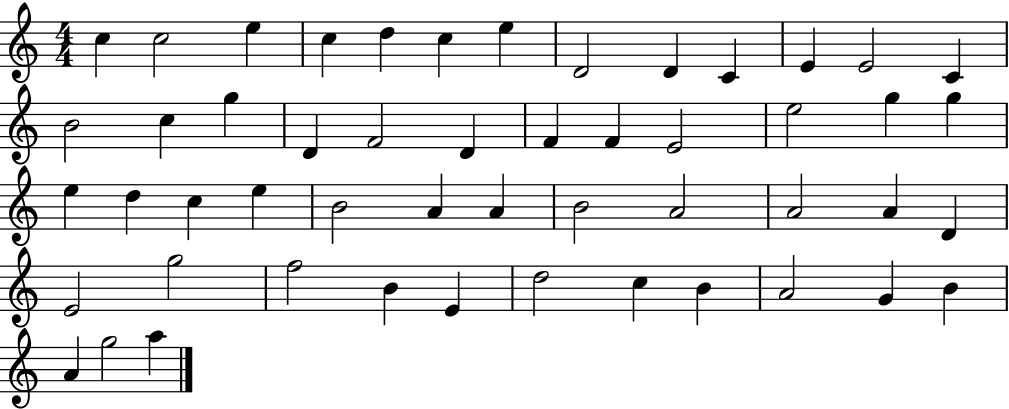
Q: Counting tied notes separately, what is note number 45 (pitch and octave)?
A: B4